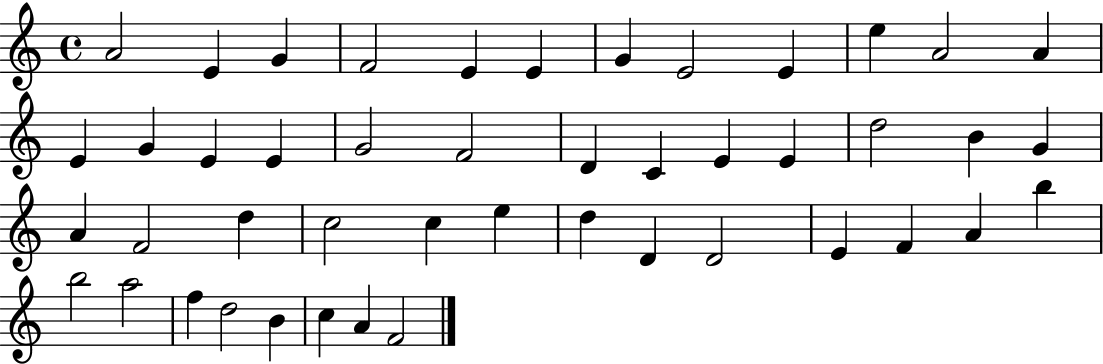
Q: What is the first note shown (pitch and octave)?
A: A4